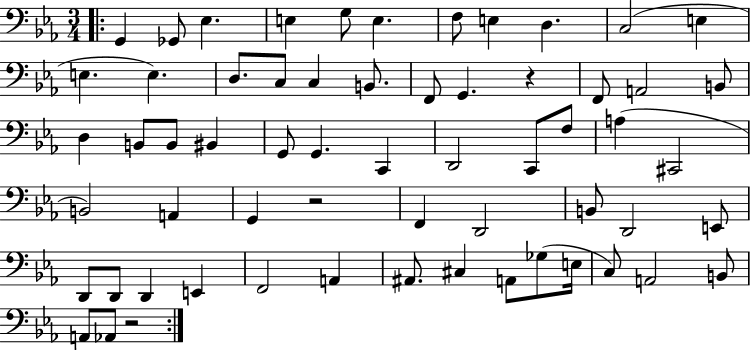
G2/q Gb2/e Eb3/q. E3/q G3/e E3/q. F3/e E3/q D3/q. C3/h E3/q E3/q. E3/q. D3/e. C3/e C3/q B2/e. F2/e G2/q. R/q F2/e A2/h B2/e D3/q B2/e B2/e B#2/q G2/e G2/q. C2/q D2/h C2/e F3/e A3/q C#2/h B2/h A2/q G2/q R/h F2/q D2/h B2/e D2/h E2/e D2/e D2/e D2/q E2/q F2/h A2/q A#2/e. C#3/q A2/e Gb3/e E3/s C3/e A2/h B2/e A2/e Ab2/e R/h